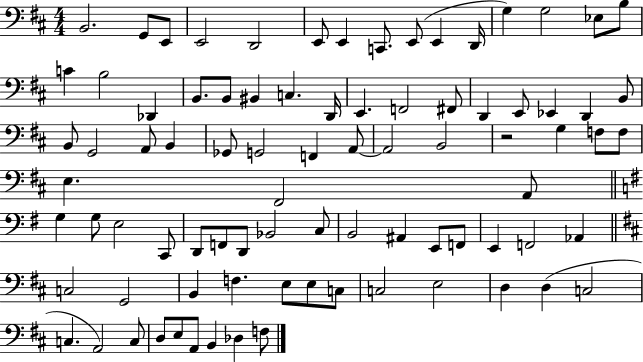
X:1
T:
M:4/4
L:1/8
K:D clef=bass
B,,6 G,, E,, | E,,4 D,,4 | E,, E,,2 =C,,3/2 (E,, E,,2 D,,/2 | G,2) G,4 _E, B, |
=C2 B,4 _D,,2 | B,,3/2 B,, ^B,,2 =C,3 D,,/2 | E,,3 =F,,4 ^F,, | D,,2 E,, _E,,2 D,,2 B,, |
B,, G,,4 A,, B,,2 | _G,, =G,,4 =F,,2 A,,- | A,,4 B,,4 | z4 G,2 =F, =F, |
E,3 F,,4 A,, ||
K:Em clef=bass
G,2 G, E,4 C,, | D,, =F,, D,, _B,,4 C, | B,,4 ^A,,2 E,, =F,, | E,,2 =F,,4 _A,,2 ||
K:D clef=bass
=C,4 G,,4 | B,,2 =F,3 E, E, =C, | =C,4 E,4 | D,2 (D,2 =C,4 |
=C,3 A,,4) =C, | D, E, A,, B,,2 _D,2 =F, |]